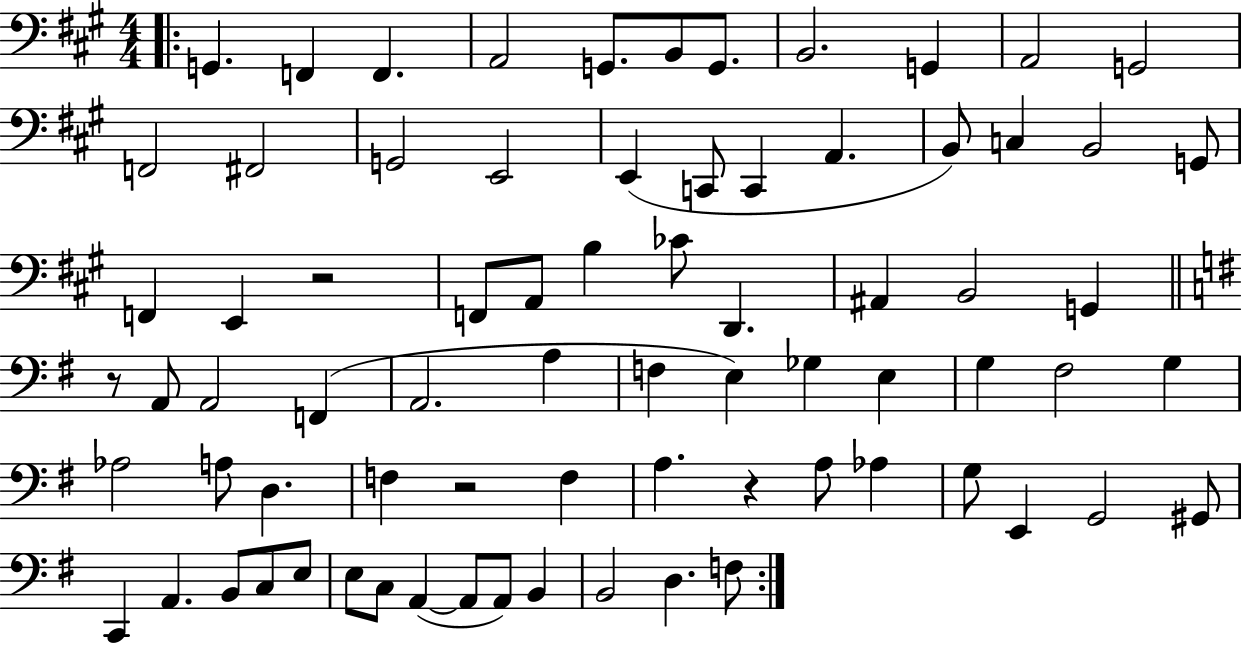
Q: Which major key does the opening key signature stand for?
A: A major